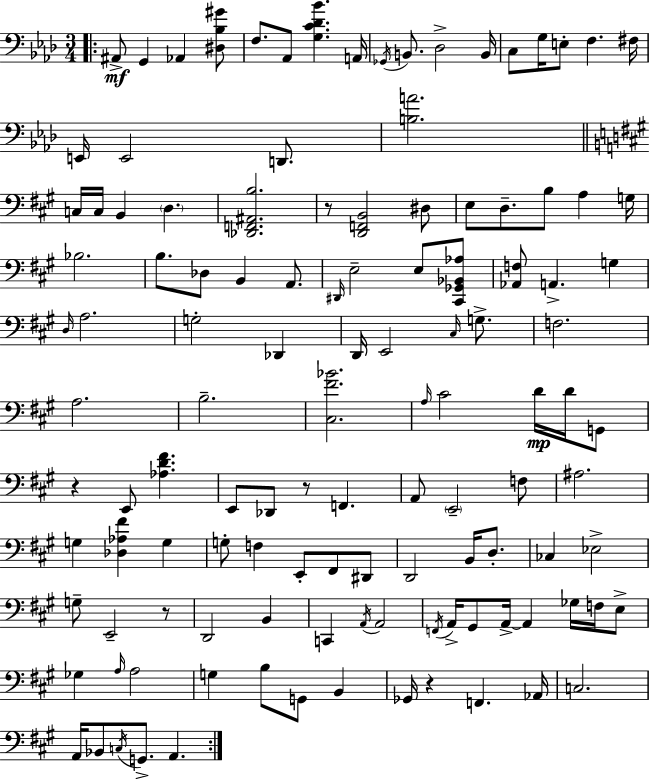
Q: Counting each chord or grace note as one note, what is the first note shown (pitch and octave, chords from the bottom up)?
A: A#2